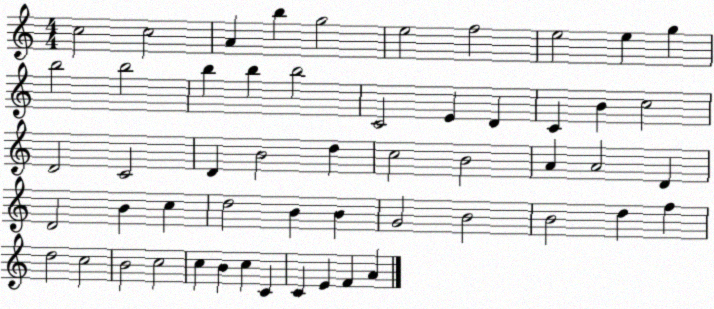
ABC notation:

X:1
T:
M:4/4
L:1/8
K:C
c4 c4 | A2 b2 g4 | e4 f4 | e4 e2 g2 |
b4 b4 | b2 b2 b4 | C4 E2 D2 | C2 B2 c4 |
D4 C4 | D2 B4 d2 | c4 B4 | A2 A4 D2 |
D4 B2 c2 | d4 B2 B2 | G4 B4 | B4 d2 f2 |
d4 c4 | B4 c4 | c2 B2 c2 C2 | C2 E2 F2 A2 |]